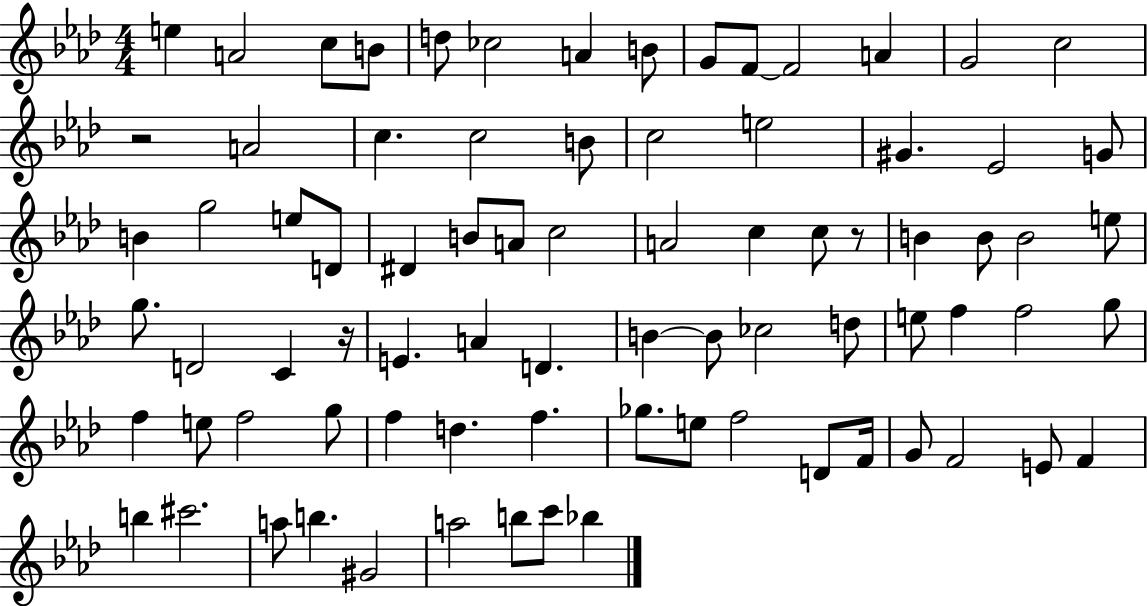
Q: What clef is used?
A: treble